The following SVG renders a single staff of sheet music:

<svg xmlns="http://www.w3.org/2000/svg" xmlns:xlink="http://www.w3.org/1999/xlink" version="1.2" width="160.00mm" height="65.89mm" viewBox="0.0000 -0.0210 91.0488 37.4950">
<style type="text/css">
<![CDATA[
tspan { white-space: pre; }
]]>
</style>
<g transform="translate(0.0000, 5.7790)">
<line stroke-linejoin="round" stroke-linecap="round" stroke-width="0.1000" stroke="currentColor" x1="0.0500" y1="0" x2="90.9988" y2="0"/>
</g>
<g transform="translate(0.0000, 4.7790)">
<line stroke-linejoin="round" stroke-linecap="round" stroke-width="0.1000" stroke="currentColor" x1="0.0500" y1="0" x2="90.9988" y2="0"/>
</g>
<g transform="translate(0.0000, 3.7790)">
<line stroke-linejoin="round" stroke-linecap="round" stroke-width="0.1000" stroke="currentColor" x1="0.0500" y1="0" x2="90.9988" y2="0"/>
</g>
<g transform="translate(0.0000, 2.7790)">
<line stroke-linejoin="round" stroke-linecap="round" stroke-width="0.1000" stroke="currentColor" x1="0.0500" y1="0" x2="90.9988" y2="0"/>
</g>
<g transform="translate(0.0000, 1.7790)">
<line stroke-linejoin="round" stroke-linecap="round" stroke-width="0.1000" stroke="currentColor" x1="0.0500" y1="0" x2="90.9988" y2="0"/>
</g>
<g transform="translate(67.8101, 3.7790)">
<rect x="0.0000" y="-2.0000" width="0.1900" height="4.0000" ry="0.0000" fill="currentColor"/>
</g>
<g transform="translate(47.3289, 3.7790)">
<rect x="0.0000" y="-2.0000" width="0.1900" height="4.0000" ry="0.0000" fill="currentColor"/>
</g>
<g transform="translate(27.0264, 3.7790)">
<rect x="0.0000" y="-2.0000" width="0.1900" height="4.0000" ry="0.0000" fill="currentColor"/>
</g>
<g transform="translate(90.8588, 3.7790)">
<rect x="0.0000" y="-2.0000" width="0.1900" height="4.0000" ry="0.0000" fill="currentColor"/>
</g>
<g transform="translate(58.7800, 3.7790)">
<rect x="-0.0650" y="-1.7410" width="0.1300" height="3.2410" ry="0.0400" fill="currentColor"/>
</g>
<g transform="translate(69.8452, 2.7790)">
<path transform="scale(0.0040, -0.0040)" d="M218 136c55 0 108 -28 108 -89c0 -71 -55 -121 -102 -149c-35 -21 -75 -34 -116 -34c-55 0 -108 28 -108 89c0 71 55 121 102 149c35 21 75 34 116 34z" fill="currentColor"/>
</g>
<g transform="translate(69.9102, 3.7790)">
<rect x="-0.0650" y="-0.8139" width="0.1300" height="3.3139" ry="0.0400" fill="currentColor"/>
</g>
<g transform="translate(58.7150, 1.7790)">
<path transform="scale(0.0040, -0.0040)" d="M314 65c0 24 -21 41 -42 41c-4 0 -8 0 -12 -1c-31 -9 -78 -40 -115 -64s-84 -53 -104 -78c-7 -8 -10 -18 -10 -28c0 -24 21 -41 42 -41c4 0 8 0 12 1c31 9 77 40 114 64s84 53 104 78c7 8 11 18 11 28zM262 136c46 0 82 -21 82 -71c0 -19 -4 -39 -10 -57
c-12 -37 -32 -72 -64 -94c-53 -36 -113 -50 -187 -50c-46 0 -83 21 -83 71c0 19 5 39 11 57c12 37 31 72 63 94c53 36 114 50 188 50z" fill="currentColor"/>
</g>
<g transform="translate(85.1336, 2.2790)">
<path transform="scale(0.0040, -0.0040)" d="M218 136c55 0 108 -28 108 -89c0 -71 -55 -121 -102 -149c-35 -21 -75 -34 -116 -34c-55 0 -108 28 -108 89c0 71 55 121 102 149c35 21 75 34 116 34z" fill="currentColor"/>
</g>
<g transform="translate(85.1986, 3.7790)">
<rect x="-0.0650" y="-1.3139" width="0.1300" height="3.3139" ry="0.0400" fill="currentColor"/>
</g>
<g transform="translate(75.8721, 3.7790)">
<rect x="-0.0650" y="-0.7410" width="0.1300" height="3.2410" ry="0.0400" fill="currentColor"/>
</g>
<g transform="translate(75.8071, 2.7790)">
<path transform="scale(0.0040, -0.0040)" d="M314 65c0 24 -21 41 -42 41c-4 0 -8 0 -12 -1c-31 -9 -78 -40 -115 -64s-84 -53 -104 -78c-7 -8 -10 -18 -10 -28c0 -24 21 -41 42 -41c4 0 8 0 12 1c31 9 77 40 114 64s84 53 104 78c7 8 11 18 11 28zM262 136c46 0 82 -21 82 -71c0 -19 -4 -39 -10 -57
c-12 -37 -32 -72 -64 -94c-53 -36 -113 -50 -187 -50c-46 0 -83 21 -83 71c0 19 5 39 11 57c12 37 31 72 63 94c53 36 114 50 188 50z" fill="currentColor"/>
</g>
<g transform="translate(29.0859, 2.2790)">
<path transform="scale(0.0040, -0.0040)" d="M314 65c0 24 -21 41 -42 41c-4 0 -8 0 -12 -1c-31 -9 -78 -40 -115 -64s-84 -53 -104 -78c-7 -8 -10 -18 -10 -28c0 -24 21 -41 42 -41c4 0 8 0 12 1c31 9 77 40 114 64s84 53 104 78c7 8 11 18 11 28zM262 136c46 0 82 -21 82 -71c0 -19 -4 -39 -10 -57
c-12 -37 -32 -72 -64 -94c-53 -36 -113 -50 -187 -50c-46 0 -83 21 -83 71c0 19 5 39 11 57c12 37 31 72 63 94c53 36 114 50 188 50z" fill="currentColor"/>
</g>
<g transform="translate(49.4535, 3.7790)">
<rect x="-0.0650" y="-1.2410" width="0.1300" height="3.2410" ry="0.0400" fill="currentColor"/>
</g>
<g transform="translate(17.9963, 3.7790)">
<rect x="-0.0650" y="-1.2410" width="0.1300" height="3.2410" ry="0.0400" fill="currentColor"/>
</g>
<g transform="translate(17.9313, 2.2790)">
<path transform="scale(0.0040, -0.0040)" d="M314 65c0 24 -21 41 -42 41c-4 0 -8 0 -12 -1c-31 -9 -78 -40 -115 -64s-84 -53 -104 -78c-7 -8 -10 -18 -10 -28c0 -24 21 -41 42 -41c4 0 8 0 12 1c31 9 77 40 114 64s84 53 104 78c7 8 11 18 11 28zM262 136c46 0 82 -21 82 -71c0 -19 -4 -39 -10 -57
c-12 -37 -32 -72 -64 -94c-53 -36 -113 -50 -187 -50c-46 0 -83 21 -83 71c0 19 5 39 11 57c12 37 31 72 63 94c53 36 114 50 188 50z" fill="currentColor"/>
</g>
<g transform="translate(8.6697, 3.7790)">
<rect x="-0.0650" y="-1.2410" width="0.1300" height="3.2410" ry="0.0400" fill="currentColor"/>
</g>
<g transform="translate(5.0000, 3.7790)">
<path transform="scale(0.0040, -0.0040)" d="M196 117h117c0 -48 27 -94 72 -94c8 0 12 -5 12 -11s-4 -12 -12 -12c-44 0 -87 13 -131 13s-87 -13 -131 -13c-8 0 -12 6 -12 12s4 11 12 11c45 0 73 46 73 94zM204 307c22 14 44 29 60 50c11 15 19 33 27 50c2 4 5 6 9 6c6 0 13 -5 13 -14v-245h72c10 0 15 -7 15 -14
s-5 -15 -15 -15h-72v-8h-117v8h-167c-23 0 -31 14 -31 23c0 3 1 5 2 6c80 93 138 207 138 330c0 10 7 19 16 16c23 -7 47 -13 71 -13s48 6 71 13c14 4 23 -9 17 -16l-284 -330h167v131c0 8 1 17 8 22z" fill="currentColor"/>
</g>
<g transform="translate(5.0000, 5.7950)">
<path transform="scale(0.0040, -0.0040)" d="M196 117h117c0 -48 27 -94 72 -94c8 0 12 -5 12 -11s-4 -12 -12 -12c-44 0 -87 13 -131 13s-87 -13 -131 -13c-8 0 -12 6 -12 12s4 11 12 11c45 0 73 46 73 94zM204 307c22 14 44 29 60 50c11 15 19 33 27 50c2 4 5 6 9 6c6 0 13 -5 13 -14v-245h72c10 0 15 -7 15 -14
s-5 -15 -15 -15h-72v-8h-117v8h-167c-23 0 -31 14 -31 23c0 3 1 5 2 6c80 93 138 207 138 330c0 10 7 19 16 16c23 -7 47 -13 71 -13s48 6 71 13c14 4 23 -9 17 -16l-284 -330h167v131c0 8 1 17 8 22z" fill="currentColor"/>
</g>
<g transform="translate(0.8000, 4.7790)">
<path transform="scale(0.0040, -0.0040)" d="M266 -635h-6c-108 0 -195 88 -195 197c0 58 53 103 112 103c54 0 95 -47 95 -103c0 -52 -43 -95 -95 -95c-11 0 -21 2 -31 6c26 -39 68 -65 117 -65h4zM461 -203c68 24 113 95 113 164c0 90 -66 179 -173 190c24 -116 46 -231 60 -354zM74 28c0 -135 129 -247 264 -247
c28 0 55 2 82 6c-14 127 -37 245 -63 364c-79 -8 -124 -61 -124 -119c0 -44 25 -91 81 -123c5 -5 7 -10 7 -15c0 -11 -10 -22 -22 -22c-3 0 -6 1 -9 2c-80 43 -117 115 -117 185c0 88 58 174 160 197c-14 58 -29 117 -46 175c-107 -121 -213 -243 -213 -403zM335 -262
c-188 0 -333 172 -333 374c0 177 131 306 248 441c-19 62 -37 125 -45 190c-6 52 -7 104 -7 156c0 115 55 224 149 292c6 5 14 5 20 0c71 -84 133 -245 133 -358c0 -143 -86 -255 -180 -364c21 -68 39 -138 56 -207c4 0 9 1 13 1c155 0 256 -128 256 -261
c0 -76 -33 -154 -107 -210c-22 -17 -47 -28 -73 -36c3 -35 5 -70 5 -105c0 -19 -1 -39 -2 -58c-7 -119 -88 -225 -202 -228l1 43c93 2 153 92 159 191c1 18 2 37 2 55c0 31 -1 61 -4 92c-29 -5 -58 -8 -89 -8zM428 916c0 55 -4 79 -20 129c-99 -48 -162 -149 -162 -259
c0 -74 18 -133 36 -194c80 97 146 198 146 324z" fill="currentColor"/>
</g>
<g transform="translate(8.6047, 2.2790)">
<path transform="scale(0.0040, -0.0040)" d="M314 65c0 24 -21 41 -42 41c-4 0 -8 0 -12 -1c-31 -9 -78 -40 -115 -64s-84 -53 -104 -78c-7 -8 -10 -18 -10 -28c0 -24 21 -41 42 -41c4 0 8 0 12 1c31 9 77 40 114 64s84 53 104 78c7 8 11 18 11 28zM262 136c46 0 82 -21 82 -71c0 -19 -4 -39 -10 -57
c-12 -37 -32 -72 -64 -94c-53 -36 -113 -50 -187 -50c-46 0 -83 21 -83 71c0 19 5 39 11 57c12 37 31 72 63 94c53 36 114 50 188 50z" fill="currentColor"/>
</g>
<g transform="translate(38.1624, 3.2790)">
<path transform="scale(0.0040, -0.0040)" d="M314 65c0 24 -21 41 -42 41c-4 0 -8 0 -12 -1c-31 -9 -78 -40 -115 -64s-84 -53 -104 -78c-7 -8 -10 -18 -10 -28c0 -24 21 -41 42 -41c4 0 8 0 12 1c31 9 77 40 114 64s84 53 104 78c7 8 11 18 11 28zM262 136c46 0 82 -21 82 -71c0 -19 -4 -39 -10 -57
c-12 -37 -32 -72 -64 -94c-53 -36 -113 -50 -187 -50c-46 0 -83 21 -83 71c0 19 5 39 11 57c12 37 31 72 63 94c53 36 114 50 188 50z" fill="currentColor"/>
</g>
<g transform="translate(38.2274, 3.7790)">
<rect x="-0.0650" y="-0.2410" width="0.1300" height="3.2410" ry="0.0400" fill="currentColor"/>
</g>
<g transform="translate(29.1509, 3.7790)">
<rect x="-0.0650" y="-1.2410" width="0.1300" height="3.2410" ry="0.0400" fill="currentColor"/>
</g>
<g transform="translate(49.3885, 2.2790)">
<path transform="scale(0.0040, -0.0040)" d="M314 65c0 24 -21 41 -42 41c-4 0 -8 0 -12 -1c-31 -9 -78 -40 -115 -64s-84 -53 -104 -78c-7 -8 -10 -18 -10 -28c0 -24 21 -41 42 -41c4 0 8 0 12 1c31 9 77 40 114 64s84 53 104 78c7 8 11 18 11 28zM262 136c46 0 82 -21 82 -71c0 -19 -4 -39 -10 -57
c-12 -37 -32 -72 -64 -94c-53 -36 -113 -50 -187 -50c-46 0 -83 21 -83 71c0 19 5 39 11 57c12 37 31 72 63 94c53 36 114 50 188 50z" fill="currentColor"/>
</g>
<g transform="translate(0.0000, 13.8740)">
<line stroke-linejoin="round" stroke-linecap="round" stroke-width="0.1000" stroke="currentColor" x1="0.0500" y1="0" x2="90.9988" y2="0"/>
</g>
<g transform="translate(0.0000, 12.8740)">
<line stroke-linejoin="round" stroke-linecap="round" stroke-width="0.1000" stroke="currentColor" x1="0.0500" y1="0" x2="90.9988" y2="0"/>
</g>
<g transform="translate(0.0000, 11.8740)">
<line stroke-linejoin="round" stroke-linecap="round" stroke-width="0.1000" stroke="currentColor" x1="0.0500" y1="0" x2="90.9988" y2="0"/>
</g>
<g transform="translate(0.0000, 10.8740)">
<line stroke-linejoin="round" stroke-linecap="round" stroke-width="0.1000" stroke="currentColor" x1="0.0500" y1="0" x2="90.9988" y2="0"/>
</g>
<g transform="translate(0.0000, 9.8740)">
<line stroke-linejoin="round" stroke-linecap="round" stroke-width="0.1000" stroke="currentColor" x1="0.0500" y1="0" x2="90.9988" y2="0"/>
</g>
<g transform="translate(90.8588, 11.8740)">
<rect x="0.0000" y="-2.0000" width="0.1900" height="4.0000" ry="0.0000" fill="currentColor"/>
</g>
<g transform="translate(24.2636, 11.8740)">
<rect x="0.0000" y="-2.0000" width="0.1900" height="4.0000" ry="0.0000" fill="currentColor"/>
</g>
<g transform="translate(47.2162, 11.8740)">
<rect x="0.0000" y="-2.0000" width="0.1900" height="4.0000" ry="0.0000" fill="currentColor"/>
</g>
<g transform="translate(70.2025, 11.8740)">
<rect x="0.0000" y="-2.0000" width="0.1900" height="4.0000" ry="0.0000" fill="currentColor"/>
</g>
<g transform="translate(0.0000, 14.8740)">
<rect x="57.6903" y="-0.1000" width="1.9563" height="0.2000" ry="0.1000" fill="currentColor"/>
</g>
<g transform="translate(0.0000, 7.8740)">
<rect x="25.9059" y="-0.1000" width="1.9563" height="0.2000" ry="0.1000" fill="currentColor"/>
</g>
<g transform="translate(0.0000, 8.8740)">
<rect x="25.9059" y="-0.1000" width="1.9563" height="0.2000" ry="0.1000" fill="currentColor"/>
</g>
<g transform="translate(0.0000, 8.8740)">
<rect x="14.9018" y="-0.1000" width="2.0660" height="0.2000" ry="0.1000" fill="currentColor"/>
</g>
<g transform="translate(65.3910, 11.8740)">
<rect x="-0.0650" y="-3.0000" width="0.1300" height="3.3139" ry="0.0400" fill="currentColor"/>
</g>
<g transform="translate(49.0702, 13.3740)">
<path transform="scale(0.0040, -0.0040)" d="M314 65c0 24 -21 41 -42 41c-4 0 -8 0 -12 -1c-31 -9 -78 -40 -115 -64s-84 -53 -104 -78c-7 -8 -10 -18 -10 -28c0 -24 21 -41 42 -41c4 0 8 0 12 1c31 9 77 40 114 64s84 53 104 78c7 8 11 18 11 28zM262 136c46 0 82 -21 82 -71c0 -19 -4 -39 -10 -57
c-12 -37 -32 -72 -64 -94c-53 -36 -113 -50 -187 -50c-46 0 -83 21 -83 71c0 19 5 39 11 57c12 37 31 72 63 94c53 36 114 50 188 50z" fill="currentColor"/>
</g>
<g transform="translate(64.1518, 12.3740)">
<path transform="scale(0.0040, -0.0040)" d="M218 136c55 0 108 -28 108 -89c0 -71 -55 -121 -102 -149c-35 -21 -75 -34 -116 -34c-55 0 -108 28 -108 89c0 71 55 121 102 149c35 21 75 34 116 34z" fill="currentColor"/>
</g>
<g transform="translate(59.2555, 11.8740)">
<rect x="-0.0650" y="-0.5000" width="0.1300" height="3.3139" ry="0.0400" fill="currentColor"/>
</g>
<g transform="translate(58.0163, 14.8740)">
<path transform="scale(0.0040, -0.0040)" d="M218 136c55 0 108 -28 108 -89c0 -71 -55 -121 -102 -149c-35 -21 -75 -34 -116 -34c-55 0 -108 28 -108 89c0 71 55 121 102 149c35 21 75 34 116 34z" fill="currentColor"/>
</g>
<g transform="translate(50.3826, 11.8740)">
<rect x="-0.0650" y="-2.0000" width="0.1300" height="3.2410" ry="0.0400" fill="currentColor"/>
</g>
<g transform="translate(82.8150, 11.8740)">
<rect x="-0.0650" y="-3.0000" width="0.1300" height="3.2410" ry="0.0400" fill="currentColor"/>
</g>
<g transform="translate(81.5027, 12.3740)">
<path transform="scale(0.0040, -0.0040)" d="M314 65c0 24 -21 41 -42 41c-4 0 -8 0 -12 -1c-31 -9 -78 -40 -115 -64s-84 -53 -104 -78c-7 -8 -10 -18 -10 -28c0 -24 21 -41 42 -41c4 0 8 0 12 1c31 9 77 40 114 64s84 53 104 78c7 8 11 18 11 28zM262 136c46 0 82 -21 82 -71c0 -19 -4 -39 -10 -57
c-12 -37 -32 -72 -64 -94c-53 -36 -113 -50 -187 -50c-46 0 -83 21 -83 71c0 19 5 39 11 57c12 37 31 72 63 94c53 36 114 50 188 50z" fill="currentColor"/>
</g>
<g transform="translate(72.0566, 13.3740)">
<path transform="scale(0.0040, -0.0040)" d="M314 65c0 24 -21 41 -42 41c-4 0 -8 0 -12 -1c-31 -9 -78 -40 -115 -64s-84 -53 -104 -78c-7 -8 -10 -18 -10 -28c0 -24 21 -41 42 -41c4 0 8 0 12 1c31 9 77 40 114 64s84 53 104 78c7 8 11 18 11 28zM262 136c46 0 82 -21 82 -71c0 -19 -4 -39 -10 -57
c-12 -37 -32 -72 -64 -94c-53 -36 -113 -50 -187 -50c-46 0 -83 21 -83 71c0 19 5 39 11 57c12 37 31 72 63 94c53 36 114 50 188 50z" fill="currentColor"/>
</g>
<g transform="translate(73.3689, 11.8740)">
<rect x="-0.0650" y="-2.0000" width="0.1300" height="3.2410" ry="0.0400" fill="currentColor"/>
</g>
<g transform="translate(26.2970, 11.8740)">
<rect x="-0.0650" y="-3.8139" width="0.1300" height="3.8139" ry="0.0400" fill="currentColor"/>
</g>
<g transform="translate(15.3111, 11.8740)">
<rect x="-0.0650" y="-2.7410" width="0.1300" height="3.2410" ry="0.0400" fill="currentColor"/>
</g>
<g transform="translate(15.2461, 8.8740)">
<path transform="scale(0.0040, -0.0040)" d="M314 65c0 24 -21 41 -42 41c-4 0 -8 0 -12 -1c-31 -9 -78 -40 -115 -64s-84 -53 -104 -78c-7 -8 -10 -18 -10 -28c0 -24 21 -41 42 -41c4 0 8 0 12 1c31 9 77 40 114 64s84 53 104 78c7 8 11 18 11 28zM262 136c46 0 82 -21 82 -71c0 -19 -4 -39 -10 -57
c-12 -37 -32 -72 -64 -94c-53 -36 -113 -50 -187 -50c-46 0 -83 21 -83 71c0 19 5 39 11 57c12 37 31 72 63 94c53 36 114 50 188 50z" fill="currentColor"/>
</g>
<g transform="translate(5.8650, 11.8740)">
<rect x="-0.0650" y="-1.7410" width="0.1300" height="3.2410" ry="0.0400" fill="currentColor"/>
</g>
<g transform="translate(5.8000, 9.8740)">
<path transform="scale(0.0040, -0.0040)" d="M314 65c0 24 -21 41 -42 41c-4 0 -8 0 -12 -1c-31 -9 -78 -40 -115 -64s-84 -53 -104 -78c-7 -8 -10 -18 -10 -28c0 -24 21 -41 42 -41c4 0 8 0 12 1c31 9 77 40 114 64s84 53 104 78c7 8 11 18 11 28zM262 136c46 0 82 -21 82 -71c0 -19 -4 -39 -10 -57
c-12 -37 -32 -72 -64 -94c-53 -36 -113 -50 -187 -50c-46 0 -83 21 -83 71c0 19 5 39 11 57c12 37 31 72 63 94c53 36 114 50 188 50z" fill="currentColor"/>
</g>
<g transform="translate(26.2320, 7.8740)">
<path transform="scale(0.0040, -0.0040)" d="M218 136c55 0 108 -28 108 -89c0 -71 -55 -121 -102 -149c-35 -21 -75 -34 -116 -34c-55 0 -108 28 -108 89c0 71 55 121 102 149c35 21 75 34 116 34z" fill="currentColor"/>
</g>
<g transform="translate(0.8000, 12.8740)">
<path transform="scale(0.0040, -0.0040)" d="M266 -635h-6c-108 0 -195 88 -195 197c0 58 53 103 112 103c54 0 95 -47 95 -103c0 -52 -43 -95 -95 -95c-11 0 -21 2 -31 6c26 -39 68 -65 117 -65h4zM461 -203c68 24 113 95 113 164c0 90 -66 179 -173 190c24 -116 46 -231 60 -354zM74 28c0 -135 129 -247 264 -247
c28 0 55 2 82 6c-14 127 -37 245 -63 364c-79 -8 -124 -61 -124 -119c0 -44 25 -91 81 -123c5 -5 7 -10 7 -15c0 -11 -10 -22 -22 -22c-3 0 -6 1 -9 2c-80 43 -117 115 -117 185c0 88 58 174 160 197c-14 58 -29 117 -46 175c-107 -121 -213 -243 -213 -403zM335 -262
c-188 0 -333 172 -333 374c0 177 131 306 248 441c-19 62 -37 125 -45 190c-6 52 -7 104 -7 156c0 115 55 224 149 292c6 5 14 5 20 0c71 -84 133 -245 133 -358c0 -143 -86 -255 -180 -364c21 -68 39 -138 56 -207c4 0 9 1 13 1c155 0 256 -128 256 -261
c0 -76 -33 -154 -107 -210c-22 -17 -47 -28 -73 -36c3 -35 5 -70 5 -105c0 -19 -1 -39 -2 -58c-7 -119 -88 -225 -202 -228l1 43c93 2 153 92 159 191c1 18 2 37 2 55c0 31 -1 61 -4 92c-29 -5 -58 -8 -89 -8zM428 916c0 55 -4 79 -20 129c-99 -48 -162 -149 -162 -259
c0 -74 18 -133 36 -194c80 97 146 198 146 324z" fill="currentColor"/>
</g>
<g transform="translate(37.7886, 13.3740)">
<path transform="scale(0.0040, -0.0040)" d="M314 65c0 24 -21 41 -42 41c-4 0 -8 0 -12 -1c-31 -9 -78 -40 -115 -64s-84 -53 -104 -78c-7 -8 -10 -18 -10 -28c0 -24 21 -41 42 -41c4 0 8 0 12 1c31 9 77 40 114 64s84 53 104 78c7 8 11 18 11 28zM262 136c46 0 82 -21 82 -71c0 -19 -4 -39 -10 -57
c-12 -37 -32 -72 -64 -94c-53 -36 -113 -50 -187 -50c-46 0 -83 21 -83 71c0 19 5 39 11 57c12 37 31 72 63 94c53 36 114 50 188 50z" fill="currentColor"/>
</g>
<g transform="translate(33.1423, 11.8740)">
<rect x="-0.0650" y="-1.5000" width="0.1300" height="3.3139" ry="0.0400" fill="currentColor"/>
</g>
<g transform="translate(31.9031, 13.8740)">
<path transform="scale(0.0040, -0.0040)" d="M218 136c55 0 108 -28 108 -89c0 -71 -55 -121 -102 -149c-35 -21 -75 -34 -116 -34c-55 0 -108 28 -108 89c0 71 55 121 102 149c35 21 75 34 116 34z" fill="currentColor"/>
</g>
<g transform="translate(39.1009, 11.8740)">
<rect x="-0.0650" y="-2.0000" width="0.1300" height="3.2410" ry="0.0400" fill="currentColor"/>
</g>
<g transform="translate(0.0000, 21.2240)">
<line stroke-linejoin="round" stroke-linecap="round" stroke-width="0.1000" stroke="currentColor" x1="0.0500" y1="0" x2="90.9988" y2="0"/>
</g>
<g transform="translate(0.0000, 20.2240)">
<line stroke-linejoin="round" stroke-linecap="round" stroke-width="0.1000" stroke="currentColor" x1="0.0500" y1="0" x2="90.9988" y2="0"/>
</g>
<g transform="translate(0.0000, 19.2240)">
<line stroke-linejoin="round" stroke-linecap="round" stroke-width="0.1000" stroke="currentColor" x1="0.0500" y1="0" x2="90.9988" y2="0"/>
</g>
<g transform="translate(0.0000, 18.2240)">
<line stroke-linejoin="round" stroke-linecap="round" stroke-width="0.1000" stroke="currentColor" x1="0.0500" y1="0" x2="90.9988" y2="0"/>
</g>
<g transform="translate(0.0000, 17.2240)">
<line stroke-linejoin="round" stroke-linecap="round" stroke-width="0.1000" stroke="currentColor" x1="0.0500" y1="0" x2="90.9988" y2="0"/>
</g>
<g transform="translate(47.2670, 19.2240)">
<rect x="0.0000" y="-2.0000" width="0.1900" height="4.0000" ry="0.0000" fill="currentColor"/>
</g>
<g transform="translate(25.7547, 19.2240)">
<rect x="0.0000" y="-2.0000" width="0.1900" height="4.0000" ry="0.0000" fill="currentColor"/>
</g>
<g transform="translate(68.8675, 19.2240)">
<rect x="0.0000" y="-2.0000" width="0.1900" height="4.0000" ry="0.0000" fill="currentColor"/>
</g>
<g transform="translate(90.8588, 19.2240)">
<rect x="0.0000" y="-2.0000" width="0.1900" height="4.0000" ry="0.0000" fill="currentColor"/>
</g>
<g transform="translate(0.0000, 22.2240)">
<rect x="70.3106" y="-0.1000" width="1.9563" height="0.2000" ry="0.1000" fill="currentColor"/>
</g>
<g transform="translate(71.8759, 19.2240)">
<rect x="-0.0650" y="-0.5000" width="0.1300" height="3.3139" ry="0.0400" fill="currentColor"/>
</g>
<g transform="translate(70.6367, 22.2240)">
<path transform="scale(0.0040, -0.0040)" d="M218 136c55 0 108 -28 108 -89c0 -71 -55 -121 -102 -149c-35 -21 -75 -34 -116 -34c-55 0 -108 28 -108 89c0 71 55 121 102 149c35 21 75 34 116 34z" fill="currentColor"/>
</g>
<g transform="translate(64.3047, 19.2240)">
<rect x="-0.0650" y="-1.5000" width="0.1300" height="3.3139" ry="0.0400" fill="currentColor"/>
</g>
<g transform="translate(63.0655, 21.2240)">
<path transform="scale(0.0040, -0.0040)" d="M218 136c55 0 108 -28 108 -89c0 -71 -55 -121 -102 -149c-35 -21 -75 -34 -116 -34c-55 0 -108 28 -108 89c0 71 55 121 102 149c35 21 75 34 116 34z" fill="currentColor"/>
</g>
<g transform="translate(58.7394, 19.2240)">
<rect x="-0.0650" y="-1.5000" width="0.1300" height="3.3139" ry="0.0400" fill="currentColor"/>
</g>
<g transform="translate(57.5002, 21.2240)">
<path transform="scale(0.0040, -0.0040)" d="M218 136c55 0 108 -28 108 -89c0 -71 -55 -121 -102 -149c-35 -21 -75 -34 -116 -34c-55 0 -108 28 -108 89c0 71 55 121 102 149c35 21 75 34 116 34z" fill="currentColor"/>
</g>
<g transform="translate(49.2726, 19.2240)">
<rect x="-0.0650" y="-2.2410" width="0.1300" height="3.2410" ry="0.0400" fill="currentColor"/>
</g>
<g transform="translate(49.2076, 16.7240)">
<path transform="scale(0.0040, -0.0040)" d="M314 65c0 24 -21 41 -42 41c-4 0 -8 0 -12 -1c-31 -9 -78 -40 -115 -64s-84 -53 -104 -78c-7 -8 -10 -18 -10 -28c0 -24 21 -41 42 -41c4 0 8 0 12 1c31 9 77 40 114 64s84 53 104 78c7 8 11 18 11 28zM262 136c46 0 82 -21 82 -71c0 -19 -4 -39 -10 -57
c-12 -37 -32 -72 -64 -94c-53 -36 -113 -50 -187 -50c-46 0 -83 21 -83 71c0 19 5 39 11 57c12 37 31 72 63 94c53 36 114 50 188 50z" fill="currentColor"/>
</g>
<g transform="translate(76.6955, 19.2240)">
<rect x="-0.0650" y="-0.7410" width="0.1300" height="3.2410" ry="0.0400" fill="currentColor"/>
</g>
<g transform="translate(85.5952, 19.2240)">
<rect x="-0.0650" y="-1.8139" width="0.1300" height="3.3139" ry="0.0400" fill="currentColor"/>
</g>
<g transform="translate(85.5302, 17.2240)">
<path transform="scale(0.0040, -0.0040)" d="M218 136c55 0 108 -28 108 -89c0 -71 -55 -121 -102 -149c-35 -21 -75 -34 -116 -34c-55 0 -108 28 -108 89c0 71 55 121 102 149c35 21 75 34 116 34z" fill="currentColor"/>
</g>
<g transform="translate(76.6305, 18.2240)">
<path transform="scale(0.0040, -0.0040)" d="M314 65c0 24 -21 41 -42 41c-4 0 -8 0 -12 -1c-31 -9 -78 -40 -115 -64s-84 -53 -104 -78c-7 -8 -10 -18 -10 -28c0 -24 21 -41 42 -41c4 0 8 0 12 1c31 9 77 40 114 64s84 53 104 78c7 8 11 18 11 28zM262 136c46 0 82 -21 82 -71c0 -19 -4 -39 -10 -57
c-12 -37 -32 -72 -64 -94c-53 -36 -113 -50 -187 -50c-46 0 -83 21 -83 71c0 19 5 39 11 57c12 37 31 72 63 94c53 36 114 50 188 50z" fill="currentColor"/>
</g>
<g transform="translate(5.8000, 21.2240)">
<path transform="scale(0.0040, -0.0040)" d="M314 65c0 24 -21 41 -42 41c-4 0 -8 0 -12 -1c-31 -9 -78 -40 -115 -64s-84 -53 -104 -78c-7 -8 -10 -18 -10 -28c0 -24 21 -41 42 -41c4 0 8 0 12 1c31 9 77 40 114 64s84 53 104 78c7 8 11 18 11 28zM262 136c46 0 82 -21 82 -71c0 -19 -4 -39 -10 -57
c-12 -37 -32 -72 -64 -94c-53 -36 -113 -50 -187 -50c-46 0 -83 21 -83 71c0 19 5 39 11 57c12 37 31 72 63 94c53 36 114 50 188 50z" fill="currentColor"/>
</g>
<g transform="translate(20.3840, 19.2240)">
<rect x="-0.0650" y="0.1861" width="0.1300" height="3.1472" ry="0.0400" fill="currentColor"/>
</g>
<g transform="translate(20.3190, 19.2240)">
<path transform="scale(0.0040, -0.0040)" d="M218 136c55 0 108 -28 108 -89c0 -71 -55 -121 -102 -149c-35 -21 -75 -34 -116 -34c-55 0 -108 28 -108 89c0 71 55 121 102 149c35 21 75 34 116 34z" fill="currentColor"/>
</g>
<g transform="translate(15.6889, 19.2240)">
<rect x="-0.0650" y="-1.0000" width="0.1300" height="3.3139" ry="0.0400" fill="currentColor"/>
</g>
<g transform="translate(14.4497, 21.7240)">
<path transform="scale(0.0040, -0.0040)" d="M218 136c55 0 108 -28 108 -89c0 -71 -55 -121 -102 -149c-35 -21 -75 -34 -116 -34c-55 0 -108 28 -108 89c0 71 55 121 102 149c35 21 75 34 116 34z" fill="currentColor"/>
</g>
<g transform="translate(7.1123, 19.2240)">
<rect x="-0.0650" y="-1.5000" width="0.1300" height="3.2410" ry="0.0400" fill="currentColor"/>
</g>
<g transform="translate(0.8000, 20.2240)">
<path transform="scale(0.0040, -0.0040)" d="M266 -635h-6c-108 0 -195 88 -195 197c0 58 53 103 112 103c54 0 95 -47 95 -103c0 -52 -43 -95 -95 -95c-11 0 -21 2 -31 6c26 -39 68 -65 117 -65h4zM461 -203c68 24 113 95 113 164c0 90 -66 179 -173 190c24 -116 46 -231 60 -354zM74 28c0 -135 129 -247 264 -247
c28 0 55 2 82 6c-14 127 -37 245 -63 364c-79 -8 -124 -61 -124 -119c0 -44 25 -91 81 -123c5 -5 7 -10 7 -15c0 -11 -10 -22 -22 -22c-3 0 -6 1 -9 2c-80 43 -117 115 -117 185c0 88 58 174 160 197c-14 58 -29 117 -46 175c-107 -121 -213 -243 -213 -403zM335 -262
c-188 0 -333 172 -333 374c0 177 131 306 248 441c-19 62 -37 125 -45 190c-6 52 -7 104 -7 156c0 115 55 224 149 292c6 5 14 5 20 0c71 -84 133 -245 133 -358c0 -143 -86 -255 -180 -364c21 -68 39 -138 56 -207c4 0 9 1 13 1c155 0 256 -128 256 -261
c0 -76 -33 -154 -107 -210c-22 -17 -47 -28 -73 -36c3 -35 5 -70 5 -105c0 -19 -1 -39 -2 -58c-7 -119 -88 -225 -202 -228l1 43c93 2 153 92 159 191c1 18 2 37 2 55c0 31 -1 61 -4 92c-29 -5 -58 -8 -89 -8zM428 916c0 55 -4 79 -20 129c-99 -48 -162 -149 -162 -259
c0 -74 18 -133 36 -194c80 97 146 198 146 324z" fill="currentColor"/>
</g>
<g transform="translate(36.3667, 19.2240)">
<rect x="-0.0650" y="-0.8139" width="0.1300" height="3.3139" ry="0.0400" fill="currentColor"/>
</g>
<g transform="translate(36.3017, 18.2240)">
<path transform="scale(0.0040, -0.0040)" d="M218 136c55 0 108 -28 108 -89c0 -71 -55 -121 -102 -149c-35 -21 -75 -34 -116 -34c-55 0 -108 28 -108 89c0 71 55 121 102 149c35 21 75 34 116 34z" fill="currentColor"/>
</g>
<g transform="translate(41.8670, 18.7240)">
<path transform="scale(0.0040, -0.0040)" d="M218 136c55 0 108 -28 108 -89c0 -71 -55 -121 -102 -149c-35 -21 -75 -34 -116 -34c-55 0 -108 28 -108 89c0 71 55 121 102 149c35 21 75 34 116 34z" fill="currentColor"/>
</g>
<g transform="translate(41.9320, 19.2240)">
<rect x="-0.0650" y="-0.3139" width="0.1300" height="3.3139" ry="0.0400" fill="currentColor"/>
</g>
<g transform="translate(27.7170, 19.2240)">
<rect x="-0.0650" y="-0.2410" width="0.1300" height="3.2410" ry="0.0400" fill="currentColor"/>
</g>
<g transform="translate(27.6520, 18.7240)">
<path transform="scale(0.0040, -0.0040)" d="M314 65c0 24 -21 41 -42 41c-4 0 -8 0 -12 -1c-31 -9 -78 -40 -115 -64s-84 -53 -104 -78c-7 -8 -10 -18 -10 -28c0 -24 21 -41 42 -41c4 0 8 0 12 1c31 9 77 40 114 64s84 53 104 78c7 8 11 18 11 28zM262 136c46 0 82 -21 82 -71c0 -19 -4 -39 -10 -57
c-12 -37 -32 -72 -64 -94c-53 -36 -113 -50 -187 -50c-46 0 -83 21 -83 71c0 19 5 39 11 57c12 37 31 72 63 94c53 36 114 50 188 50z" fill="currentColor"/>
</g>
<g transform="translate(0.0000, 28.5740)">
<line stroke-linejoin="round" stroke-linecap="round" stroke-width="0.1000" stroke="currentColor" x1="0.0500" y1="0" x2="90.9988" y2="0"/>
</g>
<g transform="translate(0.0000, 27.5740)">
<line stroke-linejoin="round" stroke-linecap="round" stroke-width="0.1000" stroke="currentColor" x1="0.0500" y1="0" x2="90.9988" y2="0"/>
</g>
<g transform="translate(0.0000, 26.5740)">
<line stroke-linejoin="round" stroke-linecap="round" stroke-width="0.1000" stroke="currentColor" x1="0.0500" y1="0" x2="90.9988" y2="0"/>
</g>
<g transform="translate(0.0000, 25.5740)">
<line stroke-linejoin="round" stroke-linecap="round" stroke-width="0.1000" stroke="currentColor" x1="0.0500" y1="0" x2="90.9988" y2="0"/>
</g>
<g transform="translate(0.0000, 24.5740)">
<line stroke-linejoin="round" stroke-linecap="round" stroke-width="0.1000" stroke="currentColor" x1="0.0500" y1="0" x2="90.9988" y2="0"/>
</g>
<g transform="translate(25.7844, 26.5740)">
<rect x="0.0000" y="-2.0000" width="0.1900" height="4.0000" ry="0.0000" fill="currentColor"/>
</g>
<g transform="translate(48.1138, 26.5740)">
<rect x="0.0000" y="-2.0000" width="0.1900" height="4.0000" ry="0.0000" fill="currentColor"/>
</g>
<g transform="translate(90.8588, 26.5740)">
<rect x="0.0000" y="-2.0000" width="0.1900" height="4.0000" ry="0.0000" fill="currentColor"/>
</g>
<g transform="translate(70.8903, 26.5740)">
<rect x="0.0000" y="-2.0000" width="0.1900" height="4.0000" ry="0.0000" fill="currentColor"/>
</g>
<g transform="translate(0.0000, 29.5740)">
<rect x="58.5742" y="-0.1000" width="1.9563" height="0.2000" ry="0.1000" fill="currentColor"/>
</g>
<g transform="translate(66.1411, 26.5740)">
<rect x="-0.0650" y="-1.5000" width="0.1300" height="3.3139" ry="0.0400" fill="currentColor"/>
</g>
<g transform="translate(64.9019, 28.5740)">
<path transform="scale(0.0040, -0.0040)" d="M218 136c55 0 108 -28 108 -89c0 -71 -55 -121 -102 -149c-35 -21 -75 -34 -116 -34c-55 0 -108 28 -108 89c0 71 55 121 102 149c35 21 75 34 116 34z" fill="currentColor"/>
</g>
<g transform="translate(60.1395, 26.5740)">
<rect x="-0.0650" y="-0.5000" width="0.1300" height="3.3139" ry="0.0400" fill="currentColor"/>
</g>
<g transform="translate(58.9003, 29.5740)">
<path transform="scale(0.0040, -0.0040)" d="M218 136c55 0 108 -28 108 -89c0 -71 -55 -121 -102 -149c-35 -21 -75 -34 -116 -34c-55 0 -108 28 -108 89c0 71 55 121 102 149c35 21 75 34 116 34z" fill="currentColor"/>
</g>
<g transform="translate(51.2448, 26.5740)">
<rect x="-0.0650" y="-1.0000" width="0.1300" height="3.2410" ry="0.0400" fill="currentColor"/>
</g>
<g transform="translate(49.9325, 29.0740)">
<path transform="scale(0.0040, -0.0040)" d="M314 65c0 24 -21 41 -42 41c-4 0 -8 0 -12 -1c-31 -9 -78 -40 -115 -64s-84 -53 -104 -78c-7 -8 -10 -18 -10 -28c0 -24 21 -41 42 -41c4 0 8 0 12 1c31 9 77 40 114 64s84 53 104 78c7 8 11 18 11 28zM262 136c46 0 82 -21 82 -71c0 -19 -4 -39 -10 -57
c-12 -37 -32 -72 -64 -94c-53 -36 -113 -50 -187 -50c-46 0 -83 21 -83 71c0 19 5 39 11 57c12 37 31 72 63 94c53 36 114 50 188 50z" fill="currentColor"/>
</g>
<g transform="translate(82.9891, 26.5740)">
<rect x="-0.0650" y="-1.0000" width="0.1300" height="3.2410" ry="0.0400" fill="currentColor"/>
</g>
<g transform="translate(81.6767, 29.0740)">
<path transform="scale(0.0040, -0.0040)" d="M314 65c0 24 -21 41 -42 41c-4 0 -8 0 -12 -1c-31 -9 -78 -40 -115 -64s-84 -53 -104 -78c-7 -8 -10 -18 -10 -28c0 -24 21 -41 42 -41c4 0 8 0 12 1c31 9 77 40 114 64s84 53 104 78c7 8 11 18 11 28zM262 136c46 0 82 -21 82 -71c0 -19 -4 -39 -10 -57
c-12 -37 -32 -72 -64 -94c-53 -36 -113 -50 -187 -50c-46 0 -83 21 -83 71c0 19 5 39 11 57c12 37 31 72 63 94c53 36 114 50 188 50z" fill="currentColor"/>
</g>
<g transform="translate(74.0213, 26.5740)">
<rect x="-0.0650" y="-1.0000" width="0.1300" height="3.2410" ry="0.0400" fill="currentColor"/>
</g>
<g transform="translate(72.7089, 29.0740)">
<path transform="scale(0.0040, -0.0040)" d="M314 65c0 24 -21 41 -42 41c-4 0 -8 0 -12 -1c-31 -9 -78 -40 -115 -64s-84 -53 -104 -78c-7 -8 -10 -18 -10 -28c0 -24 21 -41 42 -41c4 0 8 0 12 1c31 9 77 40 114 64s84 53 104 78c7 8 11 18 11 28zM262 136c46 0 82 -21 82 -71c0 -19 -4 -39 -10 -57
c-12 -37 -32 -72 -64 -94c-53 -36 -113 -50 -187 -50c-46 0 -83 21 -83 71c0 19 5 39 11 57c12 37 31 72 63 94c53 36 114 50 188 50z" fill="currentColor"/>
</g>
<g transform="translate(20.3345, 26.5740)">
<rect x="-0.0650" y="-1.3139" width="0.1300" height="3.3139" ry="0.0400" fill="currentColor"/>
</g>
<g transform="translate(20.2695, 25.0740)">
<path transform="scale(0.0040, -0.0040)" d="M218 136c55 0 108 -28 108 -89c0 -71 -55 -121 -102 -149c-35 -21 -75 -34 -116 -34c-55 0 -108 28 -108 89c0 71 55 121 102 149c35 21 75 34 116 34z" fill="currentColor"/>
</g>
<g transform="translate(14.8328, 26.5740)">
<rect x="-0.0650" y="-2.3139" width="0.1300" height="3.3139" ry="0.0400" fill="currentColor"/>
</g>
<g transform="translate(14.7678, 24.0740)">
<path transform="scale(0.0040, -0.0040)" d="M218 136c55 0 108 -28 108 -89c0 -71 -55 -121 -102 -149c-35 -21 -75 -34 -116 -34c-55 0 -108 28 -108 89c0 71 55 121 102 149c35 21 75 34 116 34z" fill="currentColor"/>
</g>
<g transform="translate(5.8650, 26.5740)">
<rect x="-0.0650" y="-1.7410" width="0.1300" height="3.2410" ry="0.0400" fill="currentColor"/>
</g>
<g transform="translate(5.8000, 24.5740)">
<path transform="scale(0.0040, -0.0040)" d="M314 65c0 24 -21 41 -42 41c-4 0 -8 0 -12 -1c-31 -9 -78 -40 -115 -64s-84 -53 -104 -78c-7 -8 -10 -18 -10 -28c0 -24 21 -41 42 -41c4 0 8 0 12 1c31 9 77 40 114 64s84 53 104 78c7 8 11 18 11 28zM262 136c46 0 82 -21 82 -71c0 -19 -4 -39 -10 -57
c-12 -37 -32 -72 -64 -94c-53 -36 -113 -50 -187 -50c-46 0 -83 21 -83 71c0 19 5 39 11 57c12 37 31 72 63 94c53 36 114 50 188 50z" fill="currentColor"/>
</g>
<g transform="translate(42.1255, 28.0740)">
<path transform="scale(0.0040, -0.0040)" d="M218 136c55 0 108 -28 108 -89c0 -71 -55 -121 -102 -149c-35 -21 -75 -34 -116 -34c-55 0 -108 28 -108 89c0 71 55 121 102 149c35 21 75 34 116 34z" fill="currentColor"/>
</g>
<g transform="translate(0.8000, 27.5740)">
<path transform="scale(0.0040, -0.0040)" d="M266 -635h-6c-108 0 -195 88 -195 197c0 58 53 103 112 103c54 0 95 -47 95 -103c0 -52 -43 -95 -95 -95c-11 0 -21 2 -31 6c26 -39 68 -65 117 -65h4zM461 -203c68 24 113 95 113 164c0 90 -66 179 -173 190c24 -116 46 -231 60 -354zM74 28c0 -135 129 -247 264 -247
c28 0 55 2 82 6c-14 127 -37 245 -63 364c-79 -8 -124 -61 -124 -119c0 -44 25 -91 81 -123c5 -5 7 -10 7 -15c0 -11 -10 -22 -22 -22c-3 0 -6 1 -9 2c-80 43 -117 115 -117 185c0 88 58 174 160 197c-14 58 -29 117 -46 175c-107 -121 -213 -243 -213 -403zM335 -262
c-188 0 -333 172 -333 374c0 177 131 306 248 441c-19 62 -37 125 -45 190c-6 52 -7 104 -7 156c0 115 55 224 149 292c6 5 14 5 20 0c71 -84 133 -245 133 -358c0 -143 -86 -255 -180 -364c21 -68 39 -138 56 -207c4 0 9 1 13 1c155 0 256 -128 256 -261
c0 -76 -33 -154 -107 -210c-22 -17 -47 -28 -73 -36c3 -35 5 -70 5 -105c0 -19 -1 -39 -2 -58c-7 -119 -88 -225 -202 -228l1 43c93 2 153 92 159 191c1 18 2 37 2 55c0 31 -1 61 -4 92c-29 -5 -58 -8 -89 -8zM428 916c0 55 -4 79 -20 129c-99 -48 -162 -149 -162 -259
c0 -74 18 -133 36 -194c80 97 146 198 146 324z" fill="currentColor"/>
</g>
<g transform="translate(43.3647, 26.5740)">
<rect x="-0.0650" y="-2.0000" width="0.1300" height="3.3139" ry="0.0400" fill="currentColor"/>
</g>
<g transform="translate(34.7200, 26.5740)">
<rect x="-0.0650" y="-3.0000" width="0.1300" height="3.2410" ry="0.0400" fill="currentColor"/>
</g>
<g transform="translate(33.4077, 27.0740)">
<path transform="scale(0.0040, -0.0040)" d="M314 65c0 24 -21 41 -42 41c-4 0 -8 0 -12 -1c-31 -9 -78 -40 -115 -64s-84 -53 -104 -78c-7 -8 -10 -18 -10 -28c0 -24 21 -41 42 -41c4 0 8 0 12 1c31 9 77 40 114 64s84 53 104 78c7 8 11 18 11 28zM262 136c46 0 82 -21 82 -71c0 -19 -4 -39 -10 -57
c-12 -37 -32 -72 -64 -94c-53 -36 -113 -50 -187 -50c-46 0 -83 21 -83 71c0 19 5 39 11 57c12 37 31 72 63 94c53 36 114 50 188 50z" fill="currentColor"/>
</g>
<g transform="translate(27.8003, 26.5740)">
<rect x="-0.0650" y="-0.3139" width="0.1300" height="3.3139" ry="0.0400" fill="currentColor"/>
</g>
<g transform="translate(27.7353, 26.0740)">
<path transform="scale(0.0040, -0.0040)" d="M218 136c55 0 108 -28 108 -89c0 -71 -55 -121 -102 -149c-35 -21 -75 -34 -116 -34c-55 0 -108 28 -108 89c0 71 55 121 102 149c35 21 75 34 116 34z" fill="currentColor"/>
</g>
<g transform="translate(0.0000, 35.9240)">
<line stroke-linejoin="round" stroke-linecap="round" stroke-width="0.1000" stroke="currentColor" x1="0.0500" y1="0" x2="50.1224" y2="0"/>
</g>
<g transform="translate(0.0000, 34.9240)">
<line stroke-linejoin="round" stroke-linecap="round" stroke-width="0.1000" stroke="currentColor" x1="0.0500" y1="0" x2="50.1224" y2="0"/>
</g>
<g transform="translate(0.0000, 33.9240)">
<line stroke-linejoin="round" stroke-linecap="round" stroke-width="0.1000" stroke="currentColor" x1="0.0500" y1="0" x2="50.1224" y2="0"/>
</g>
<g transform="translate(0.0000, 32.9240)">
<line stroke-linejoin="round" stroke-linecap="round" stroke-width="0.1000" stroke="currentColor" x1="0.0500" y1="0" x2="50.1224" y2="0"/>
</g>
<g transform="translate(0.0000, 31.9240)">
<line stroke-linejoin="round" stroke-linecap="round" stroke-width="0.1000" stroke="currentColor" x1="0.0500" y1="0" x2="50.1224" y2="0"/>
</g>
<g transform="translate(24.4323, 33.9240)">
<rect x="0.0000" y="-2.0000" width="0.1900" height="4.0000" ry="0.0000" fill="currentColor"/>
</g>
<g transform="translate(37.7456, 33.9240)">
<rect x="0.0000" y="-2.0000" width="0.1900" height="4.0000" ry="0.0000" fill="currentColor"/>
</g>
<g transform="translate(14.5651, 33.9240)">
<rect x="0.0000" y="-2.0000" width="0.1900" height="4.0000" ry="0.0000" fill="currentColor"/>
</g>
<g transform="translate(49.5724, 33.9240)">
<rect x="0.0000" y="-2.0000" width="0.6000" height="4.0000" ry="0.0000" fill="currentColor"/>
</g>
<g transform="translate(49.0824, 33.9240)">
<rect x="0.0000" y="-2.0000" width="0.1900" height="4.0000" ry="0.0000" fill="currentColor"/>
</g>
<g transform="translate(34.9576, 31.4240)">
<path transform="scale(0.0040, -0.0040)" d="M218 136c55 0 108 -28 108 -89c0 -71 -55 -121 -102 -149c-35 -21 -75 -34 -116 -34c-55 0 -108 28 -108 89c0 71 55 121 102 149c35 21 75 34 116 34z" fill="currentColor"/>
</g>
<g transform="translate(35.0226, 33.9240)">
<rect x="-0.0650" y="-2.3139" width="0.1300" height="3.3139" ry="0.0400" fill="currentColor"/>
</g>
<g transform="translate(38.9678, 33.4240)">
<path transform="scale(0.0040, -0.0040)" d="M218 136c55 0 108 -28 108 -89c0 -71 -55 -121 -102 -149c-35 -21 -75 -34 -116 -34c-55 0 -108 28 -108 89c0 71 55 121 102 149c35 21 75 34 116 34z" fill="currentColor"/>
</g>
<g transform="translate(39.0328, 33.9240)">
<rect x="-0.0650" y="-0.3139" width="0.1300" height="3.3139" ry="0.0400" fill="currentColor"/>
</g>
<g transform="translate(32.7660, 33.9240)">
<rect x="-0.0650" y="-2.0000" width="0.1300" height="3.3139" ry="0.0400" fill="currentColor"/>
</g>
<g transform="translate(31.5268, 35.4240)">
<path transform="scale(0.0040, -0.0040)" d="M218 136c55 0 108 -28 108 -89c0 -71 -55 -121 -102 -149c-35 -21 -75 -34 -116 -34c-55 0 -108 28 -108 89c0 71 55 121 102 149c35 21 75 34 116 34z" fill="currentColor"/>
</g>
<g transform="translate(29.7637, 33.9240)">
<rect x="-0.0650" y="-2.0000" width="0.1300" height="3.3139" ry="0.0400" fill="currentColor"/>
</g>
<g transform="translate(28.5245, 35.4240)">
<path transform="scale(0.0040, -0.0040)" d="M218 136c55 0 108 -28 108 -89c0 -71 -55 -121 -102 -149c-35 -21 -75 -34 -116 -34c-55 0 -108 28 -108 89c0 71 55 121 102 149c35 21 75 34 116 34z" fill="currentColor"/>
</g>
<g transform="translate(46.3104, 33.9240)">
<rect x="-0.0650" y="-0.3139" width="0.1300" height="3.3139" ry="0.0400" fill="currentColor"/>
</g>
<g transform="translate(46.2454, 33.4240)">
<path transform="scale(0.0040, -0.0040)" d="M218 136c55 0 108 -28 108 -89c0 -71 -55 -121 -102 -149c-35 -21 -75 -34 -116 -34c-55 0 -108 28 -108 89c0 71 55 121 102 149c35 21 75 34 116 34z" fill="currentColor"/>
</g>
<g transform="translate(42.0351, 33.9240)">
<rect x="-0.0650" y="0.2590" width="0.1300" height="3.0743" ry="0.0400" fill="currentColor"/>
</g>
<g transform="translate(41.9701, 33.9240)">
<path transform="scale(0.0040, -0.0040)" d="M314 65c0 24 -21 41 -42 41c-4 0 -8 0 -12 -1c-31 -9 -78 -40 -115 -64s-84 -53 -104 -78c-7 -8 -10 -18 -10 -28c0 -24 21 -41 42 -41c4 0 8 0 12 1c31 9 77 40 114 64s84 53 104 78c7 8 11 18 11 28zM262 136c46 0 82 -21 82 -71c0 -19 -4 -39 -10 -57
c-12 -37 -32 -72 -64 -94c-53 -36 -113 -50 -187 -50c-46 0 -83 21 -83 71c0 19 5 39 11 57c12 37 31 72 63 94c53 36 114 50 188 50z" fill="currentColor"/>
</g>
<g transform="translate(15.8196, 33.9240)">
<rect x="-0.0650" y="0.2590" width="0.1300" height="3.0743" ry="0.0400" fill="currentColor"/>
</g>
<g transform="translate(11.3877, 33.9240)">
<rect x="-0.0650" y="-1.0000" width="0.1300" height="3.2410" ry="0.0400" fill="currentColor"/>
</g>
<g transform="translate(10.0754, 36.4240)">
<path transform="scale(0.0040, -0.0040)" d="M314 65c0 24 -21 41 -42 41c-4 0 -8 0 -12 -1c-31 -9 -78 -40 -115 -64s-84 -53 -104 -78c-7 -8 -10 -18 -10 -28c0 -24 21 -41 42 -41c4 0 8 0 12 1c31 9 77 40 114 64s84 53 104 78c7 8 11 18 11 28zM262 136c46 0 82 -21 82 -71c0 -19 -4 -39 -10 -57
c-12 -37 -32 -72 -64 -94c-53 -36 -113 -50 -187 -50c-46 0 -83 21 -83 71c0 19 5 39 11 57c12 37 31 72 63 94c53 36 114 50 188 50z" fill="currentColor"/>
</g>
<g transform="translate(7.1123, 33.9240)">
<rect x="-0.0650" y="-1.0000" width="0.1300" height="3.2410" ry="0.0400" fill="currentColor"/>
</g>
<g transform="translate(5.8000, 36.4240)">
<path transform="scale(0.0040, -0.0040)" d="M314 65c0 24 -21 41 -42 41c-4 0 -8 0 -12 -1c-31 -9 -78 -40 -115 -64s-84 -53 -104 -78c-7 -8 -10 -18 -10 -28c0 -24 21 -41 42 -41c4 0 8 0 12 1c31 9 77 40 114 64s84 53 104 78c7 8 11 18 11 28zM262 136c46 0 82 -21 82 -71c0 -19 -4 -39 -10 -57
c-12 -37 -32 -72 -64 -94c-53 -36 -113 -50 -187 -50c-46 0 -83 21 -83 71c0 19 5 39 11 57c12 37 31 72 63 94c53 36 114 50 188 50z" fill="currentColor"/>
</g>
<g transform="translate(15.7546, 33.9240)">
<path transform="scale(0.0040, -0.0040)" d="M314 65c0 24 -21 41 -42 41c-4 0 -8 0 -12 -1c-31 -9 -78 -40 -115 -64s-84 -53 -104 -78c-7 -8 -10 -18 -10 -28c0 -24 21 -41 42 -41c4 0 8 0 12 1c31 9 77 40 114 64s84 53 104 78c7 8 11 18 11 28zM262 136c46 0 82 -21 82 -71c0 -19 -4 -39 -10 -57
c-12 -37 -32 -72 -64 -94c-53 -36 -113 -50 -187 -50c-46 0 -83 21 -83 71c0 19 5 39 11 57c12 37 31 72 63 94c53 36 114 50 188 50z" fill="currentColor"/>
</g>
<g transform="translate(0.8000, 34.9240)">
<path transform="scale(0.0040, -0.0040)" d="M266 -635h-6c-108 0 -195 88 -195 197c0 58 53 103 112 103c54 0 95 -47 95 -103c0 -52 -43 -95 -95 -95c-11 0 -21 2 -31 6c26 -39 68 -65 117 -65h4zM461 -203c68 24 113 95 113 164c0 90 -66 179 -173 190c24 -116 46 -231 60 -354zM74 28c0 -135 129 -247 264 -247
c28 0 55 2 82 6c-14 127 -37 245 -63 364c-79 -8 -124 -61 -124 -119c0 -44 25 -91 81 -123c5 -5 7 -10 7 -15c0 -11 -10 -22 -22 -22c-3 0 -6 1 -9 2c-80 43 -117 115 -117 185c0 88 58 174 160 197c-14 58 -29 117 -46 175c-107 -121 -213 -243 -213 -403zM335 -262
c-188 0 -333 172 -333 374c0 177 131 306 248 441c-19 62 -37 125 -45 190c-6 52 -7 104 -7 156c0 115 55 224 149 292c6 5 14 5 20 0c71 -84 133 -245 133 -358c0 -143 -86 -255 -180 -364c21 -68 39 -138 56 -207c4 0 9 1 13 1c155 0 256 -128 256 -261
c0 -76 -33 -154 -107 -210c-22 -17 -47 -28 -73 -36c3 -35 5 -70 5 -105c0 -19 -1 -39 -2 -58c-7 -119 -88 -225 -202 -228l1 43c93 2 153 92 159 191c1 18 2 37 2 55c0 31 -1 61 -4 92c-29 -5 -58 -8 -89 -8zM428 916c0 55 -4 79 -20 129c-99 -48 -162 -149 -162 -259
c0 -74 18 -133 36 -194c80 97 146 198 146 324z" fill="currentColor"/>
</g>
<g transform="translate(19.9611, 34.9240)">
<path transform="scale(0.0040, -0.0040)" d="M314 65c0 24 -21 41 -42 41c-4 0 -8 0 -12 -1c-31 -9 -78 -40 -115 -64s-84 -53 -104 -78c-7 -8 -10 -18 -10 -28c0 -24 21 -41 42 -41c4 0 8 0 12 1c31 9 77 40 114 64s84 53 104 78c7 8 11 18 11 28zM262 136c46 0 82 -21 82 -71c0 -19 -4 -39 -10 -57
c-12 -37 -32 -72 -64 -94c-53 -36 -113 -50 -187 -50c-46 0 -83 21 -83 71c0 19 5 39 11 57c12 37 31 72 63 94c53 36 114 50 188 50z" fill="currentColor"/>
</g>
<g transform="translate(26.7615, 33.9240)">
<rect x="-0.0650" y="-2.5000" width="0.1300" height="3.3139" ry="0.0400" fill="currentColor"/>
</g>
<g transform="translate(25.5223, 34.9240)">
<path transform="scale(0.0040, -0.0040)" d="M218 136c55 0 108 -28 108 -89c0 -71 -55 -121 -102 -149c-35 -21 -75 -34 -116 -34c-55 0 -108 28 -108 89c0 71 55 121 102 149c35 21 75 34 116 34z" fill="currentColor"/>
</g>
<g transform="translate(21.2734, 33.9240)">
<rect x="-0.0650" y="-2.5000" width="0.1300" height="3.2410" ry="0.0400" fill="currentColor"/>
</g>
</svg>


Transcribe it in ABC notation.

X:1
T:
M:4/4
L:1/8
K:C
e4 e4 | e4 c4 | e4 f4 | d2 d4 e2 |
f4 a4 | c'2 E2 F4 | F4 C2 A2 | F4 A4 |
E4 D2 B2 | c4 d2 c2 | g4 E2 E2 | C2 d4 f2 |
f4 g2 e2 | c2 A4 F2 | D4 C2 E2 | D4 D4 |
D4 D4 | B4 G4 | G2 F2 F2 g2 | c2 B4 c2 |]